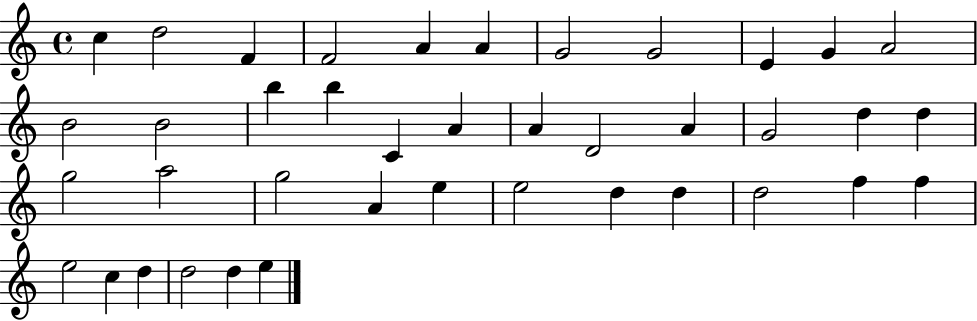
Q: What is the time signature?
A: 4/4